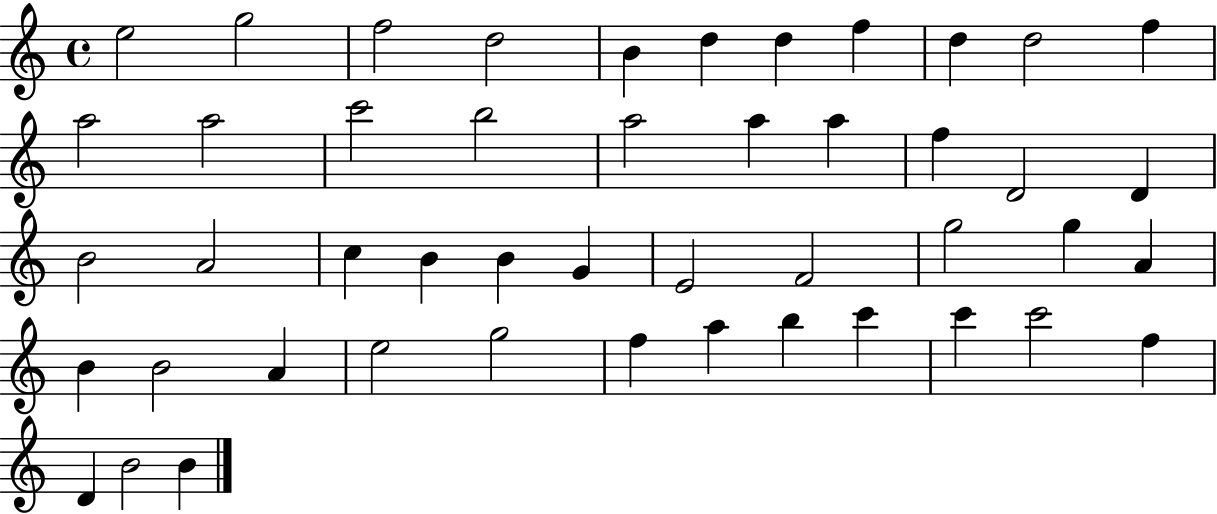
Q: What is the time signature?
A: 4/4